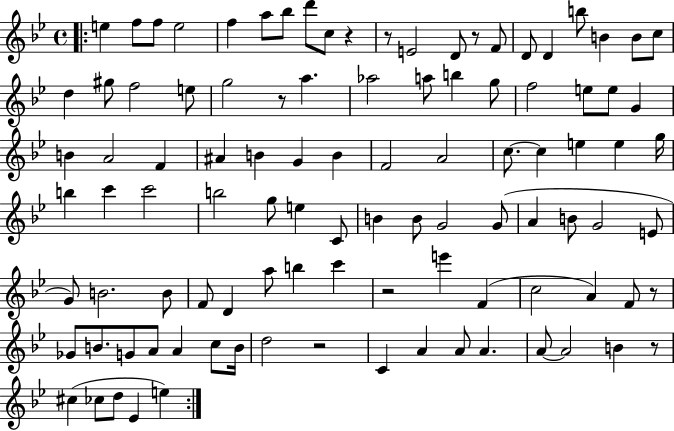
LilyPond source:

{
  \clef treble
  \time 4/4
  \defaultTimeSignature
  \key bes \major
  \repeat volta 2 { \bar ".|:" e''4 f''8 f''8 e''2 | f''4 a''8 bes''8 d'''8 c''8 r4 | r8 e'2 d'8 r8 f'8 | d'8 d'4 b''8 b'4 b'8 c''8 | \break d''4 gis''8 f''2 e''8 | g''2 r8 a''4. | aes''2 a''8 b''4 g''8 | f''2 e''8 e''8 g'4 | \break b'4 a'2 f'4 | ais'4 b'4 g'4 b'4 | f'2 a'2 | c''8.~ c''4 e''4 e''4 g''16 | \break b''4 c'''4 c'''2 | b''2 g''8 e''4 c'8 | b'4 b'8 g'2 g'8( | a'4 b'8 g'2 e'8 | \break g'8) b'2. b'8 | f'8 d'4 a''8 b''4 c'''4 | r2 e'''4 f'4( | c''2 a'4) f'8 r8 | \break ges'8 b'8. g'8 a'8 a'4 c''8 b'16 | d''2 r2 | c'4 a'4 a'8 a'4. | a'8~ a'2 b'4 r8 | \break cis''4( ces''8 d''8 ees'4 e''4) | }
}